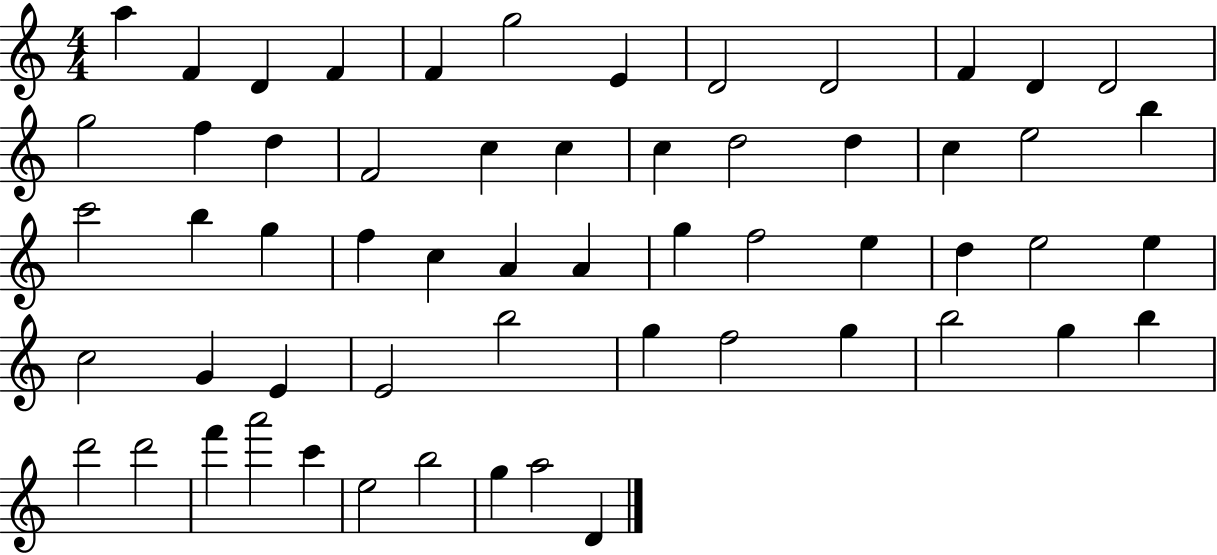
A5/q F4/q D4/q F4/q F4/q G5/h E4/q D4/h D4/h F4/q D4/q D4/h G5/h F5/q D5/q F4/h C5/q C5/q C5/q D5/h D5/q C5/q E5/h B5/q C6/h B5/q G5/q F5/q C5/q A4/q A4/q G5/q F5/h E5/q D5/q E5/h E5/q C5/h G4/q E4/q E4/h B5/h G5/q F5/h G5/q B5/h G5/q B5/q D6/h D6/h F6/q A6/h C6/q E5/h B5/h G5/q A5/h D4/q